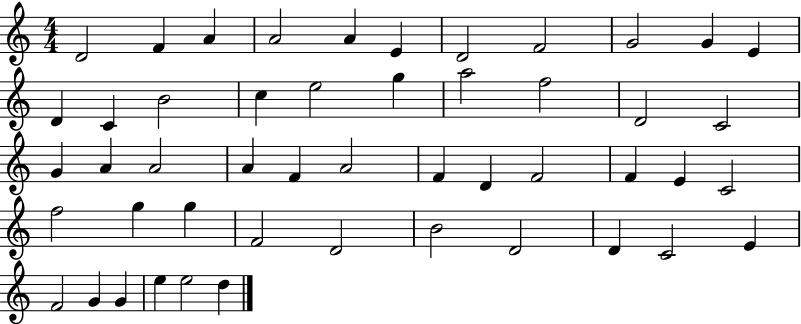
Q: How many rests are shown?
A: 0